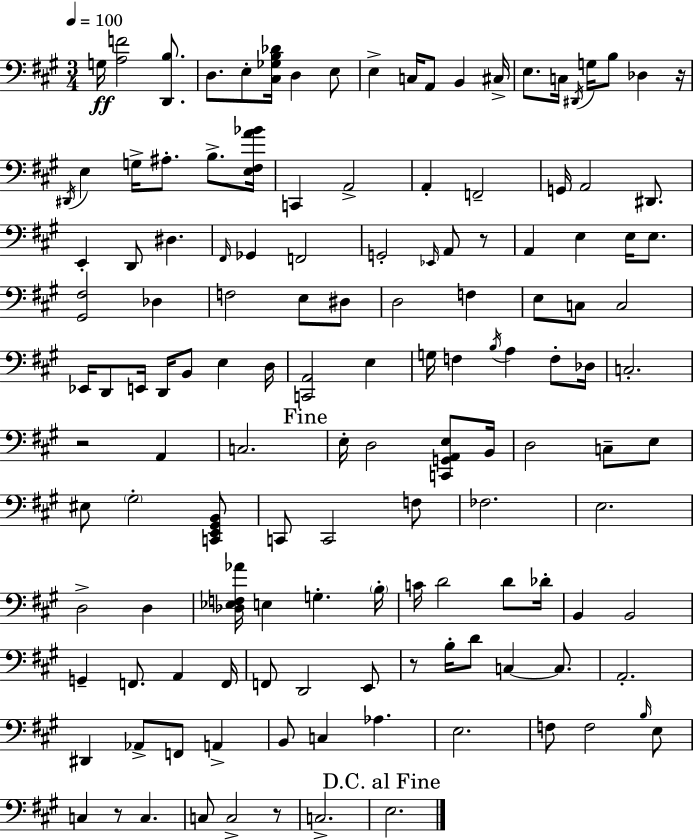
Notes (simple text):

G3/s [A3,F4]/h [D2,B3]/e. D3/e. E3/e [C#3,Gb3,B3,Db4]/s D3/q E3/e E3/q C3/s A2/e B2/q C#3/s E3/e. C3/s {D#2/s} G3/s B3/e Db3/q R/s {D#2/s} E3/q G3/s A#3/e. B3/e. [E3,F#3,A4,Bb4]/s C2/q A2/h A2/q F2/h G2/s A2/h D#2/e. E2/q D2/e D#3/q. {F#2/s} Gb2/q F2/h G2/h {Eb2/s} A2/e R/e A2/q E3/q E3/s E3/e. [G#2,F#3]/h Db3/q F3/h E3/e D#3/e D3/h F3/q E3/e C3/e C3/h Eb2/s D2/e E2/s D2/s B2/e E3/q D3/s [C2,A2]/h E3/q G3/s F3/q {B3/s} A3/q F3/e Db3/s C3/h. R/h A2/q C3/h. E3/s D3/h [C2,G2,A2,E3]/e B2/s D3/h C3/e E3/e E#3/e G#3/h [C2,E2,G#2,B2]/e C2/e C2/h F3/e Fb3/h. E3/h. D3/h D3/q [Db3,Eb3,F3,Ab4]/s E3/q G3/q. B3/s C4/s D4/h D4/e Db4/s B2/q B2/h G2/q F2/e. A2/q F2/s F2/e D2/h E2/e R/e B3/s D4/e C3/q C3/e. A2/h. D#2/q Ab2/e F2/e A2/q B2/e C3/q Ab3/q. E3/h. F3/e F3/h {B3/s} E3/e C3/q R/e C3/q. C3/e C3/h R/e C3/h. E3/h.